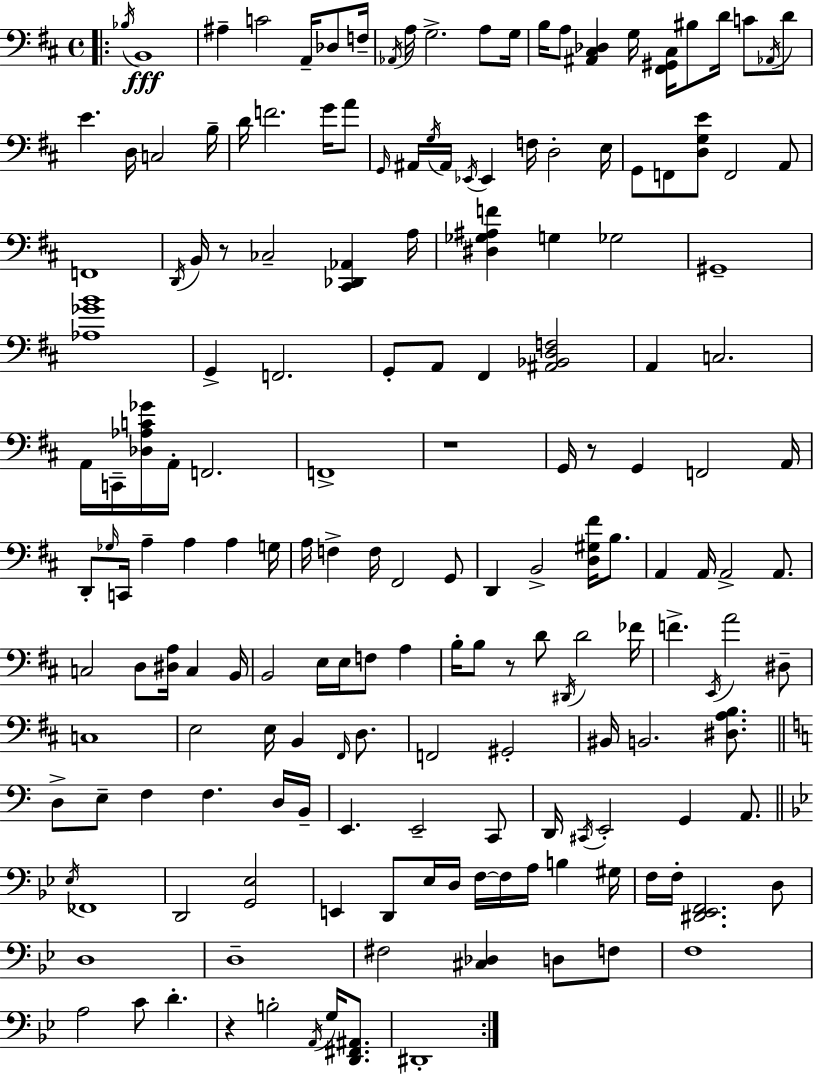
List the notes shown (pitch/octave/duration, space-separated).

{Bb3/s} B2/w A#3/q C4/h A2/s Db3/e F3/s {Ab2/s} A3/s G3/h. A3/e G3/s B3/s A3/e [A#2,C#3,Db3]/q G3/s [F#2,G#2,C#3]/s B#3/e D4/s C4/e {Ab2/s} D4/e E4/q. D3/s C3/h B3/s D4/s F4/h. G4/s A4/e {G2/s} A#2/s {G3/s} A#2/s {Eb2/s} Eb2/q F3/s D3/h E3/s G2/e F2/e [D3,G3,E4]/e F2/h A2/e F2/w {D2/s} B2/s R/e Cb3/h [C#2,Db2,Ab2]/q A3/s [D#3,Gb3,A#3,F4]/q G3/q Gb3/h G#2/w [Ab3,Gb4,B4]/w G2/q F2/h. G2/e A2/e F#2/q [A#2,Bb2,D3,F3]/h A2/q C3/h. A2/s C2/s [Db3,Ab3,C4,Gb4]/s A2/s F2/h. F2/w R/w G2/s R/e G2/q F2/h A2/s D2/e {Gb3/s} C2/s A3/q A3/q A3/q G3/s A3/s F3/q F3/s F#2/h G2/e D2/q B2/h [D3,G#3,F#4]/s B3/e. A2/q A2/s A2/h A2/e. C3/h D3/e [D#3,A3]/s C3/q B2/s B2/h E3/s E3/s F3/e A3/q B3/s B3/e R/e D4/e {D#2/s} D4/h Fb4/s F4/q. {E2/s} A4/h D#3/e C3/w E3/h E3/s B2/q {F#2/s} D3/e. F2/h G#2/h B#2/s B2/h. [D#3,A3,B3]/e. D3/e E3/e F3/q F3/q. D3/s B2/s E2/q. E2/h C2/e D2/s {C#2/s} E2/h G2/q A2/e. {Eb3/s} Fb2/w D2/h [G2,Eb3]/h E2/q D2/e Eb3/s D3/s F3/s F3/s A3/s B3/q G#3/s F3/s F3/s [D#2,Eb2,F2]/h. D3/e D3/w D3/w F#3/h [C#3,Db3]/q D3/e F3/e F3/w A3/h C4/e D4/q. R/q B3/h {A2/s} G3/s [D2,F#2,A#2]/e. D#2/w